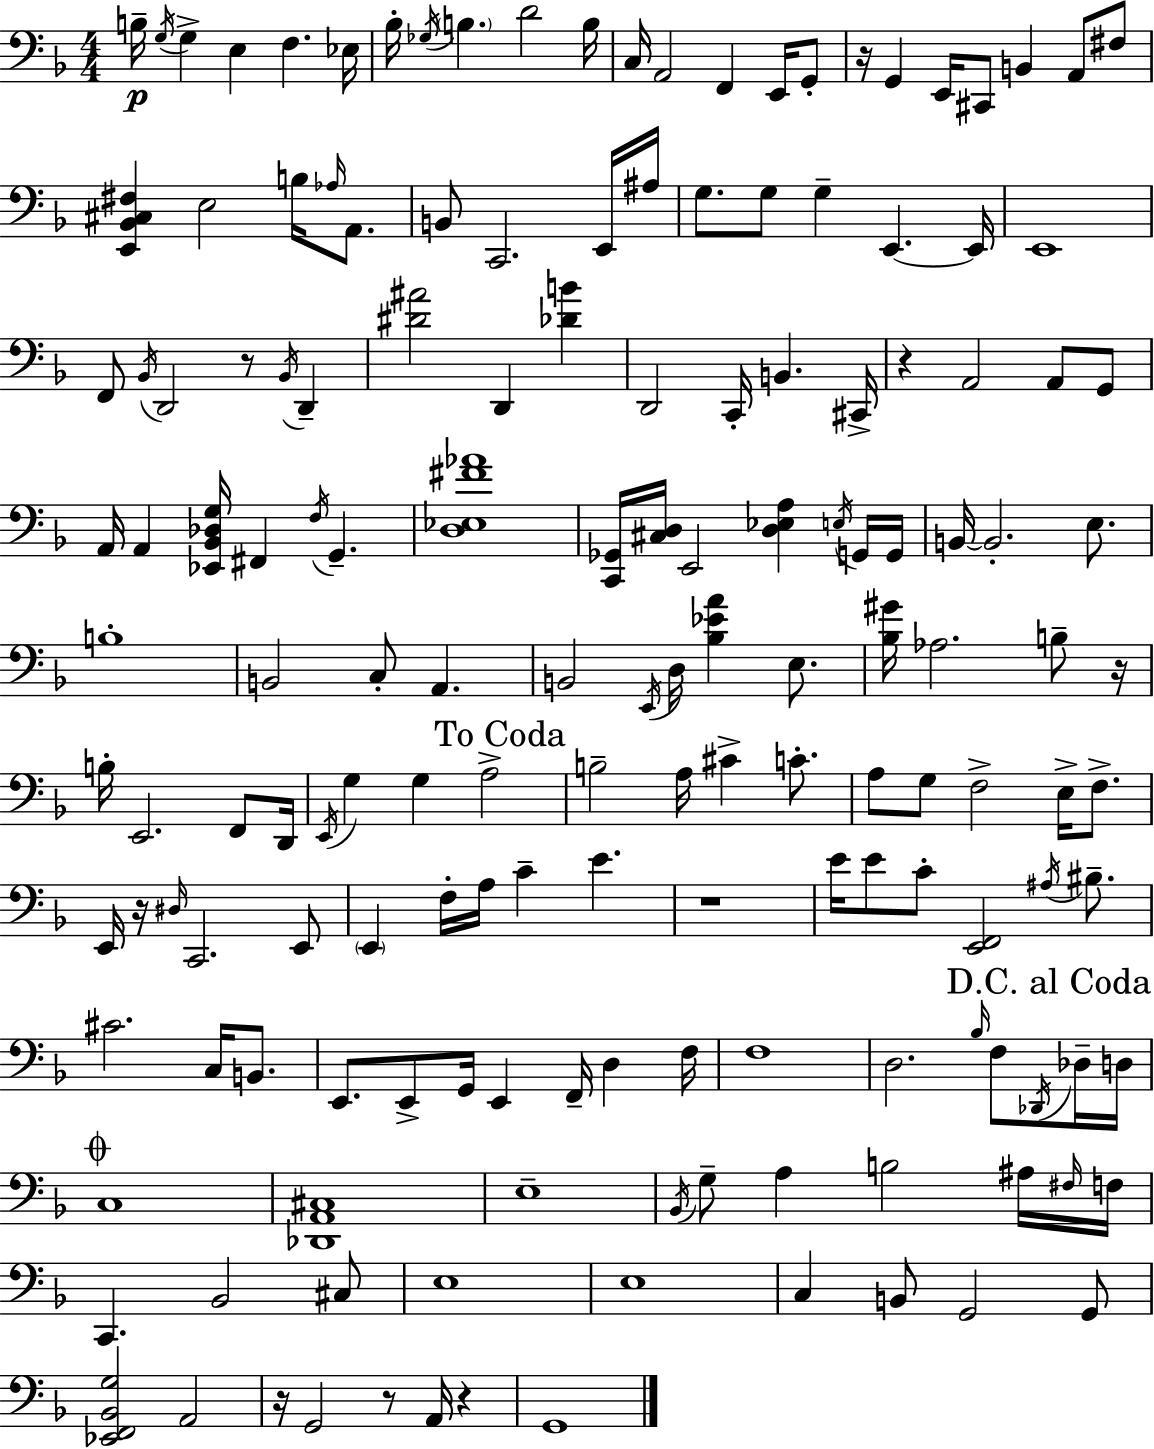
B3/s {G3/s} G3/q E3/q F3/q. Eb3/s Bb3/s {Gb3/s} B3/q. D4/h B3/s C3/s A2/h F2/q E2/s G2/e R/s G2/q E2/s C#2/e B2/q A2/e F#3/e [E2,Bb2,C#3,F#3]/q E3/h B3/s {Ab3/s} A2/e. B2/e C2/h. E2/s A#3/s G3/e. G3/e G3/q E2/q. E2/s E2/w F2/e {Bb2/s} D2/h R/e {Bb2/s} D2/q [D#4,A#4]/h D2/q [Db4,B4]/q D2/h C2/s B2/q. C#2/s R/q A2/h A2/e G2/e A2/s A2/q [Eb2,Bb2,Db3,G3]/s F#2/q {F3/s} G2/q. [D3,Eb3,F#4,Ab4]/w [C2,Gb2]/s [C#3,D3]/s E2/h [D3,Eb3,A3]/q {E3/s} G2/s G2/s B2/s B2/h. E3/e. B3/w B2/h C3/e A2/q. B2/h {E2/s} D3/s [Bb3,Eb4,A4]/q E3/e. [Bb3,G#4]/s Ab3/h. B3/e R/s B3/s E2/h. F2/e D2/s {E2/s} G3/q G3/q A3/h B3/h A3/s C#4/q C4/e. A3/e G3/e F3/h E3/s F3/e. E2/s R/s {D#3/s} C2/h. E2/e E2/q F3/s A3/s C4/q E4/q. R/w E4/s E4/e C4/e [E2,F2]/h {A#3/s} B#3/e. C#4/h. C3/s B2/e. E2/e. E2/e G2/s E2/q F2/s D3/q F3/s F3/w D3/h. {Bb3/s} F3/e {Db2/s} Db3/s D3/s C3/w [Db2,A2,C#3]/w E3/w {Bb2/s} G3/e A3/q B3/h A#3/s {F#3/s} F3/s C2/q. Bb2/h C#3/e E3/w E3/w C3/q B2/e G2/h G2/e [Eb2,F2,Bb2,G3]/h A2/h R/s G2/h R/e A2/s R/q G2/w